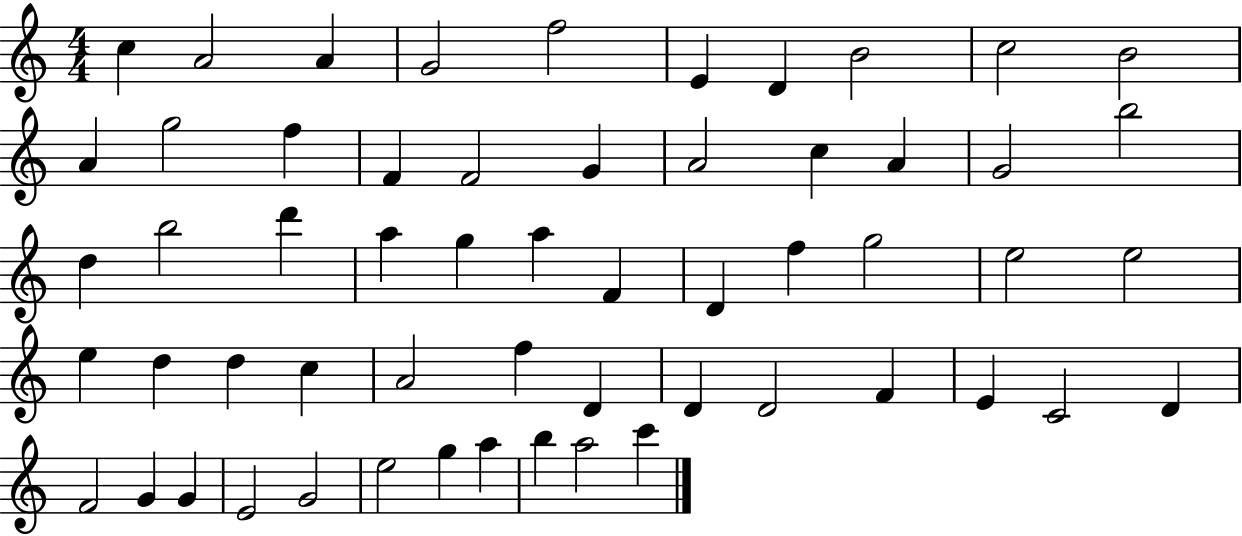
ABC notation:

X:1
T:
M:4/4
L:1/8
K:C
c2 A4 A2 | G4 f4 | E2 D2 B4 | c4 B4 |
A2 g4 f2 | F2 F4 G2 | A4 c2 A2 | G4 b4 |
d2 b4 d'2 | a2 g2 a2 F2 | D2 f2 g4 | e4 e4 |
e2 d2 d2 c2 | A4 f2 D2 | D2 D4 F2 | E2 C4 D2 |
F4 G2 G2 | E4 G4 | e4 g2 a2 | b2 a4 c'2 |]